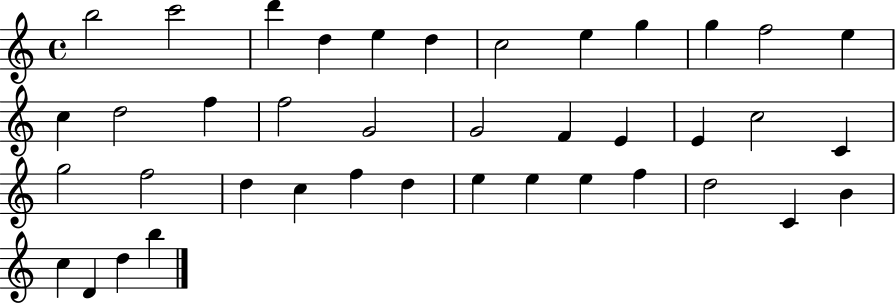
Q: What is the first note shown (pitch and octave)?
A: B5